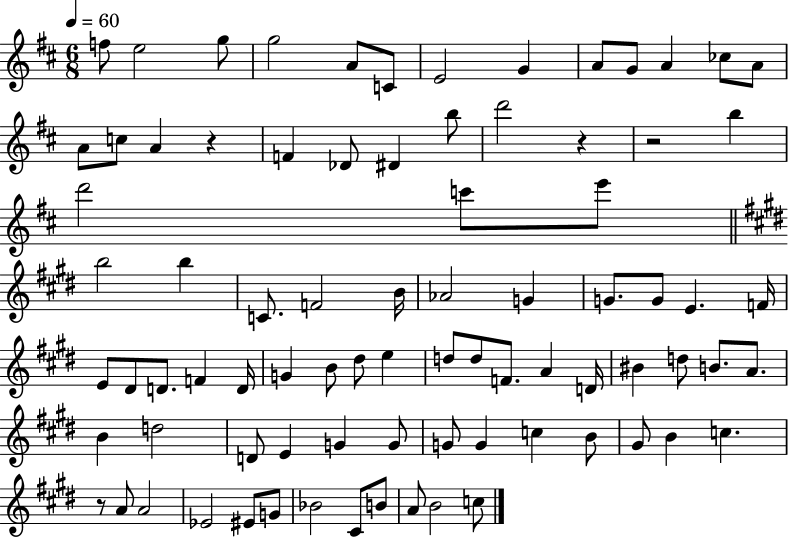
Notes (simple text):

F5/e E5/h G5/e G5/h A4/e C4/e E4/h G4/q A4/e G4/e A4/q Cb5/e A4/e A4/e C5/e A4/q R/q F4/q Db4/e D#4/q B5/e D6/h R/q R/h B5/q D6/h C6/e E6/e B5/h B5/q C4/e. F4/h B4/s Ab4/h G4/q G4/e. G4/e E4/q. F4/s E4/e D#4/e D4/e. F4/q D4/s G4/q B4/e D#5/e E5/q D5/e D5/e F4/e. A4/q D4/s B#4/q D5/e B4/e. A4/e. B4/q D5/h D4/e E4/q G4/q G4/e G4/e G4/q C5/q B4/e G#4/e B4/q C5/q. R/e A4/e A4/h Eb4/h E#4/e G4/e Bb4/h C#4/e B4/e A4/e B4/h C5/e